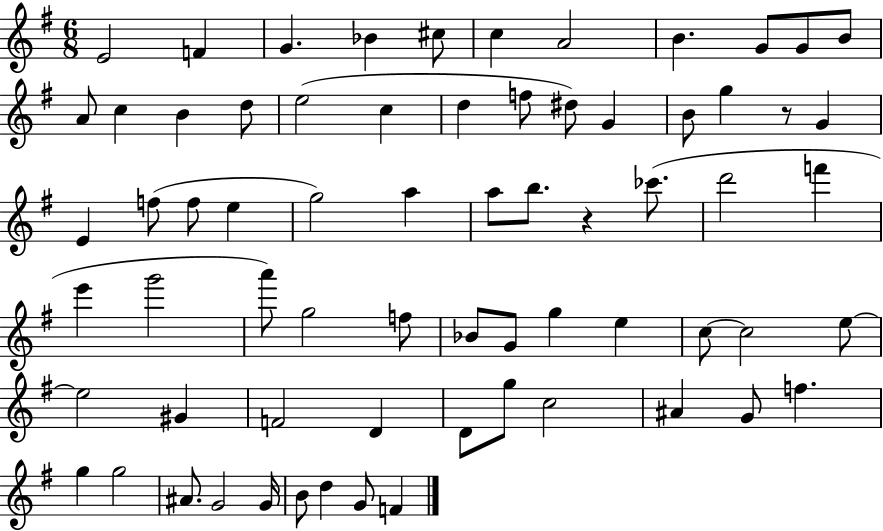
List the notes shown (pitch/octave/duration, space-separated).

E4/h F4/q G4/q. Bb4/q C#5/e C5/q A4/h B4/q. G4/e G4/e B4/e A4/e C5/q B4/q D5/e E5/h C5/q D5/q F5/e D#5/e G4/q B4/e G5/q R/e G4/q E4/q F5/e F5/e E5/q G5/h A5/q A5/e B5/e. R/q Cb6/e. D6/h F6/q E6/q G6/h A6/e G5/h F5/e Bb4/e G4/e G5/q E5/q C5/e C5/h E5/e E5/h G#4/q F4/h D4/q D4/e G5/e C5/h A#4/q G4/e F5/q. G5/q G5/h A#4/e. G4/h G4/s B4/e D5/q G4/e F4/q